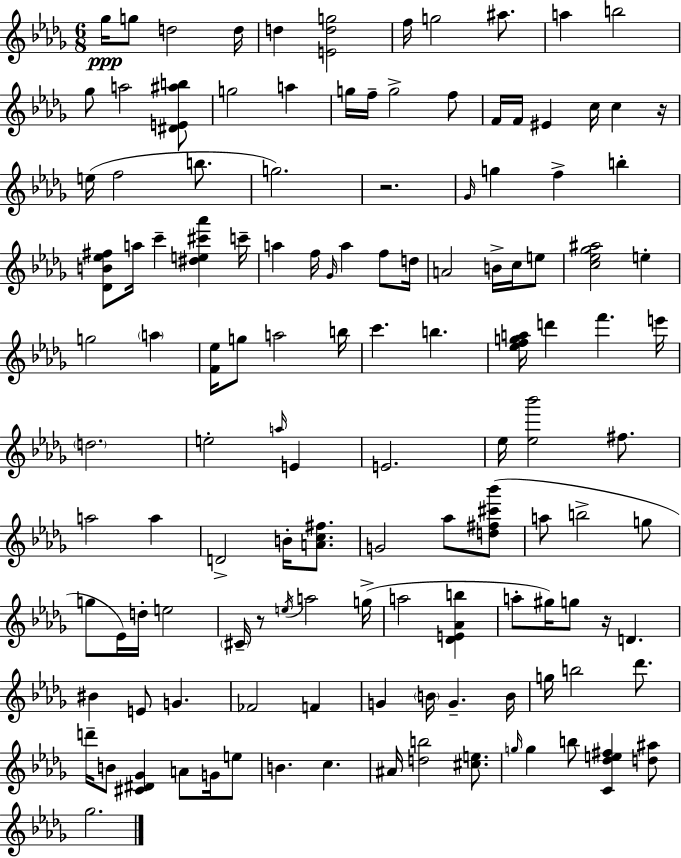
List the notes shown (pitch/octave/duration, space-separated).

Gb5/s G5/e D5/h D5/s D5/q [E4,D5,G5]/h F5/s G5/h A#5/e. A5/q B5/h Gb5/e A5/h [D#4,E4,A#5,B5]/e G5/h A5/q G5/s F5/s G5/h F5/e F4/s F4/s E#4/q C5/s C5/q R/s E5/s F5/h B5/e. G5/h. R/h. {Gb4/s} G5/q F5/q B5/q [Db4,B4,Eb5,F#5]/e A5/s C6/q [D#5,E5,C#6,Ab6]/q C6/s A5/q F5/s {Gb4/s} A5/q F5/e D5/s A4/h B4/s C5/s E5/e [C5,Eb5,Gb5,A#5]/h E5/q G5/h A5/q [F4,Eb5]/s G5/e A5/h B5/s C6/q. B5/q. [Eb5,F5,G5,A5]/s D6/q F6/q. E6/s D5/h. E5/h {A5/s} E4/q E4/h. Eb5/s [Eb5,Bb6]/h F#5/e. A5/h A5/q D4/h B4/s [A4,C5,F#5]/e. G4/h Ab5/e [D5,F#5,C#6,Bb6]/e A5/e B5/h G5/e G5/e Eb4/s D5/s E5/h C#4/s R/e {E5/s} A5/h G5/s A5/h [Db4,E4,Ab4,B5]/q A5/e G#5/s G5/e R/s D4/q. B#4/q E4/e G4/q. Fb4/h F4/q G4/q B4/s G4/q. B4/s G5/s B5/h Db6/e. D6/s B4/e [C#4,D#4,Gb4]/q A4/e G4/s E5/e B4/q. C5/q. A#4/s [D5,B5]/h [C#5,E5]/e. {G5/s} G5/q B5/e [C4,Db5,E5,F#5]/q [D5,A#5]/e Gb5/h.